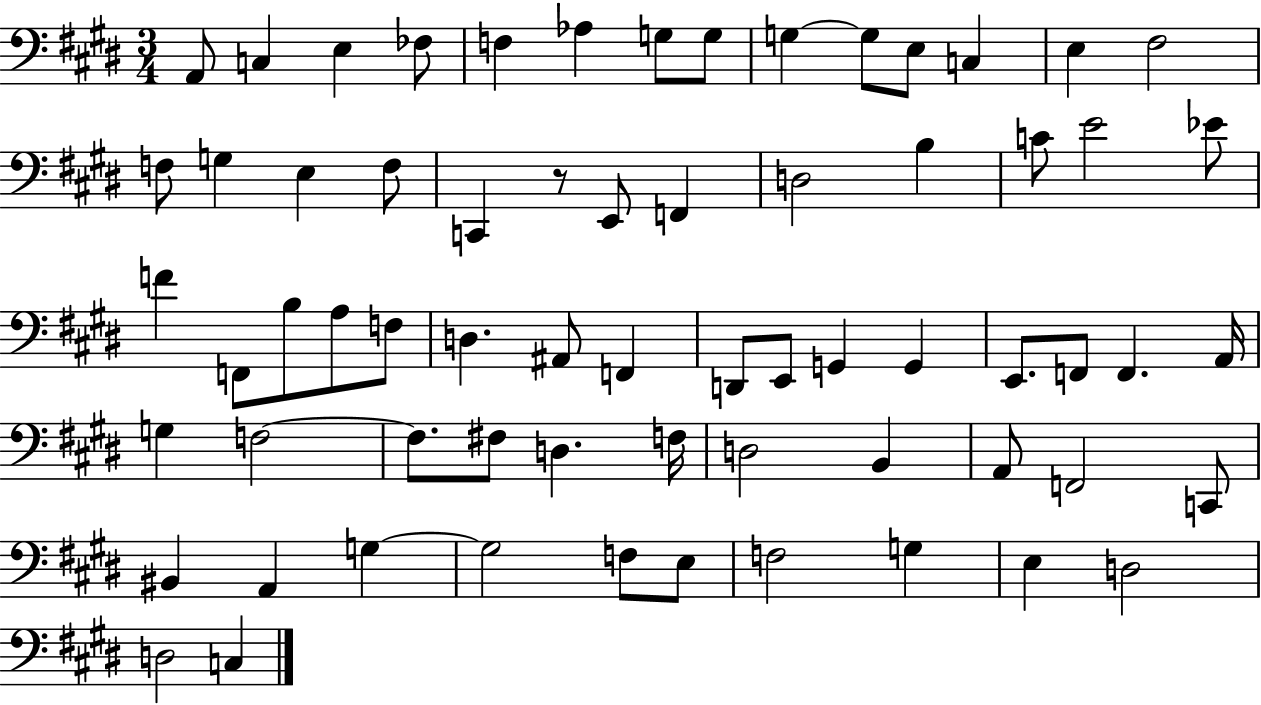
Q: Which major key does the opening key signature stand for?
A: E major